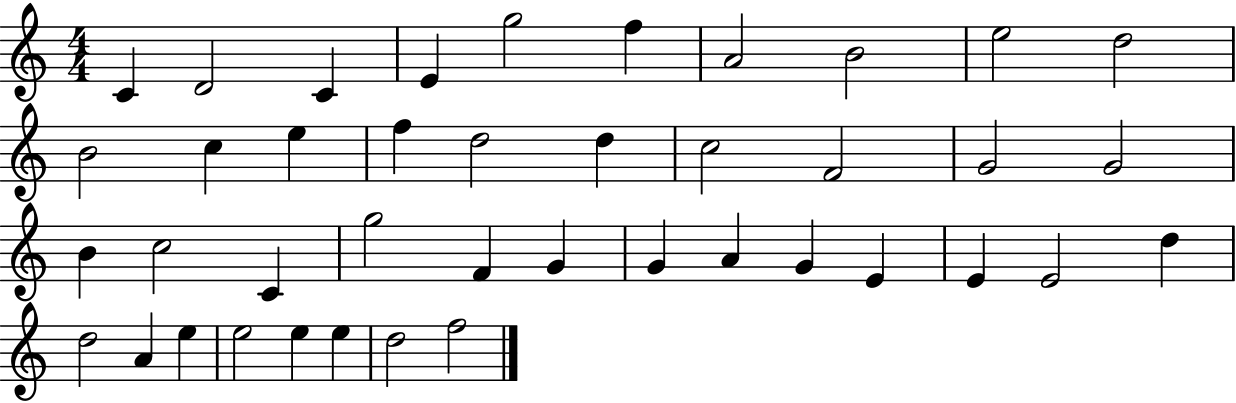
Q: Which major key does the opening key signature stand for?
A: C major